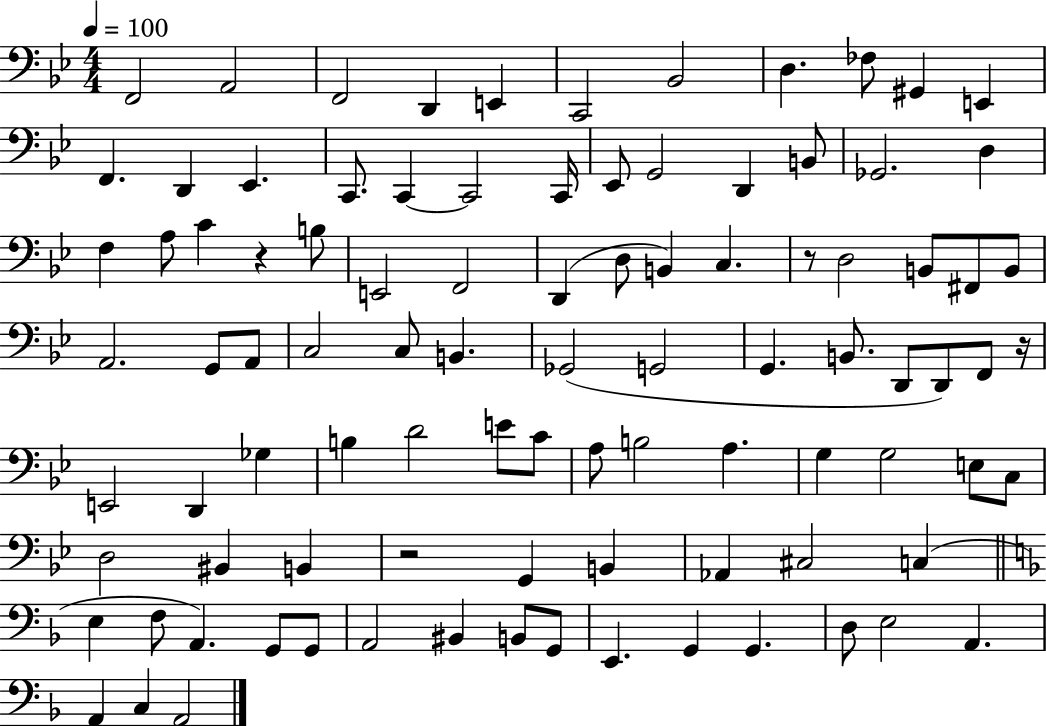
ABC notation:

X:1
T:
M:4/4
L:1/8
Q:1/4=100
K:Bb clef=bass
F,,4 A,,4 | F,,4 D,,2 =E,,2 | C,,4 B,,4 | D,3 _F, ^G,,2 =E,,2 |
F,,3 D,,2 E,,3 | C,,3/2 C,,2- C,,4 C,,/2 | E,, G,,4 D,,2 =B,, | _G,,6 D,2 |
F,2 A, C2 z2 =B, | =E,,4 F,,4 | (D,,2 D, =B,,2) C,3 | z D,4 =B,, ^F,, =B,, |
A,,6 G,, A,, | C,4 C, =B,,3 | (_G,,4 =G,,4 | G,,3 =B,,3/2 D,, D,,) F,, z/2 |
=E,,4 D,,2 _G,2 | =B,2 D4 =E C | A, =B,4 A,3 | G,2 G,4 =E, C, |
D,4 ^B,,2 =B,,2 | z4 G,,2 =B,,2 | _A,,2 ^C,4 (=C,2 ||
K:Dm clef=bass
E,2 F, A,,3) G,, G,, | A,,4 ^B,,2 =B,, G,, | E,,3 G,,2 G,,3 | D, E,4 A,,3 |
A,,2 C,2 A,,4 |]